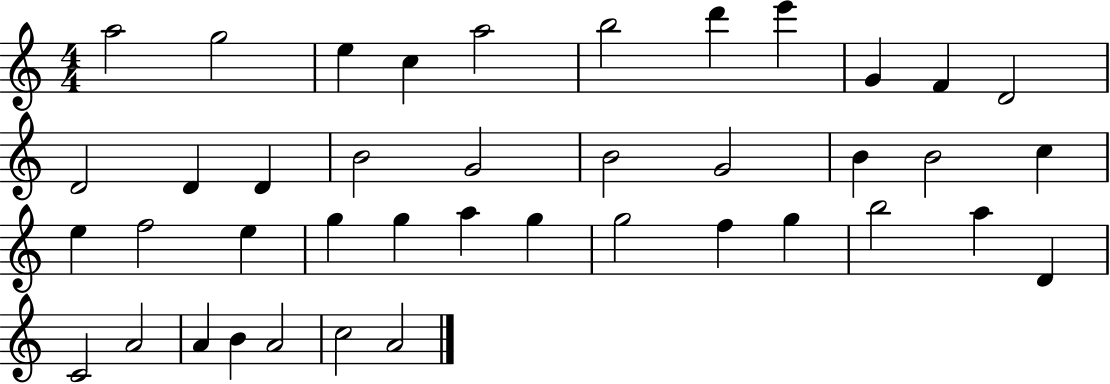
X:1
T:
M:4/4
L:1/8
K:C
a4 g4 | e2 c2 a4 | b4 d'2 e'2 | G2 F2 D4 |
D4 D2 D2 | B4 G4 | B4 G4 | B2 B4 c2 |
e2 f4 e2 | g2 g2 a2 g2 | g4 f2 g2 | b4 a2 D2 |
C4 A4 | A2 B2 A4 | c4 A4 |]